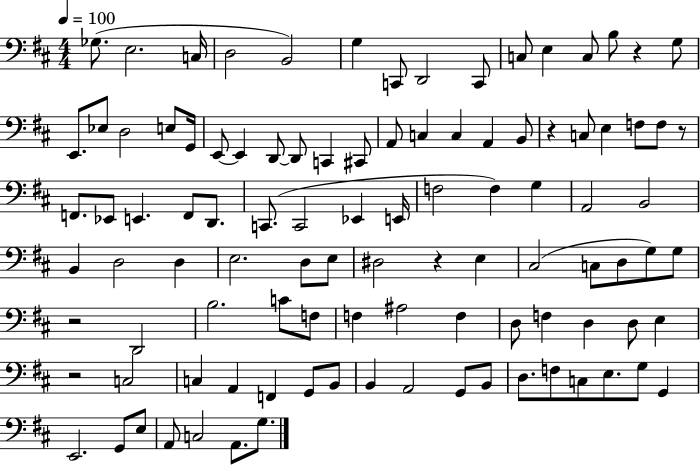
X:1
T:
M:4/4
L:1/8
Q:1/4=100
K:D clef=bass
(_G,3/2 E,6 =C,/2 | D,4 B,,4) | G,2 =C,, D,,4 =C,, | =C, E,2 =C, B, z2 G, |
E,,3/2 _E, D,4 =E, G,,/2 | E,,- E,,2 D,,- D,, =C,,2 ^C,, | A,, =C,2 =C,2 A,,2 B,, | z2 =C, E,2 =F, =F, z |
=F,,3/2 _E,, =E,,3 =F,, D,,3/2 | (=C,,3/2 =C,,4 _E,,2 =E,,/2 | =F,4 =F,2) G,2 | A,,4 B,,4 |
B,,2 D,4 D,2 | E,6 D, E, | ^D,4 z2 E,2 | (C,4 =C, D, G,) G, |
z4 D,,4 | B,6 =C =F, | =F,2 ^A,4 =F,2 | D, =F,2 D,2 D, E,2 |
z4 =C,4 | =C,2 A,,2 =F,,2 G,, B,, | B,,2 A,,4 G,, B,, | D,3/2 =F, =C, E,3/2 G, G,,2 |
E,,6 G,, E, | A,, =C,4 A,,3/2 G,3/2 |]